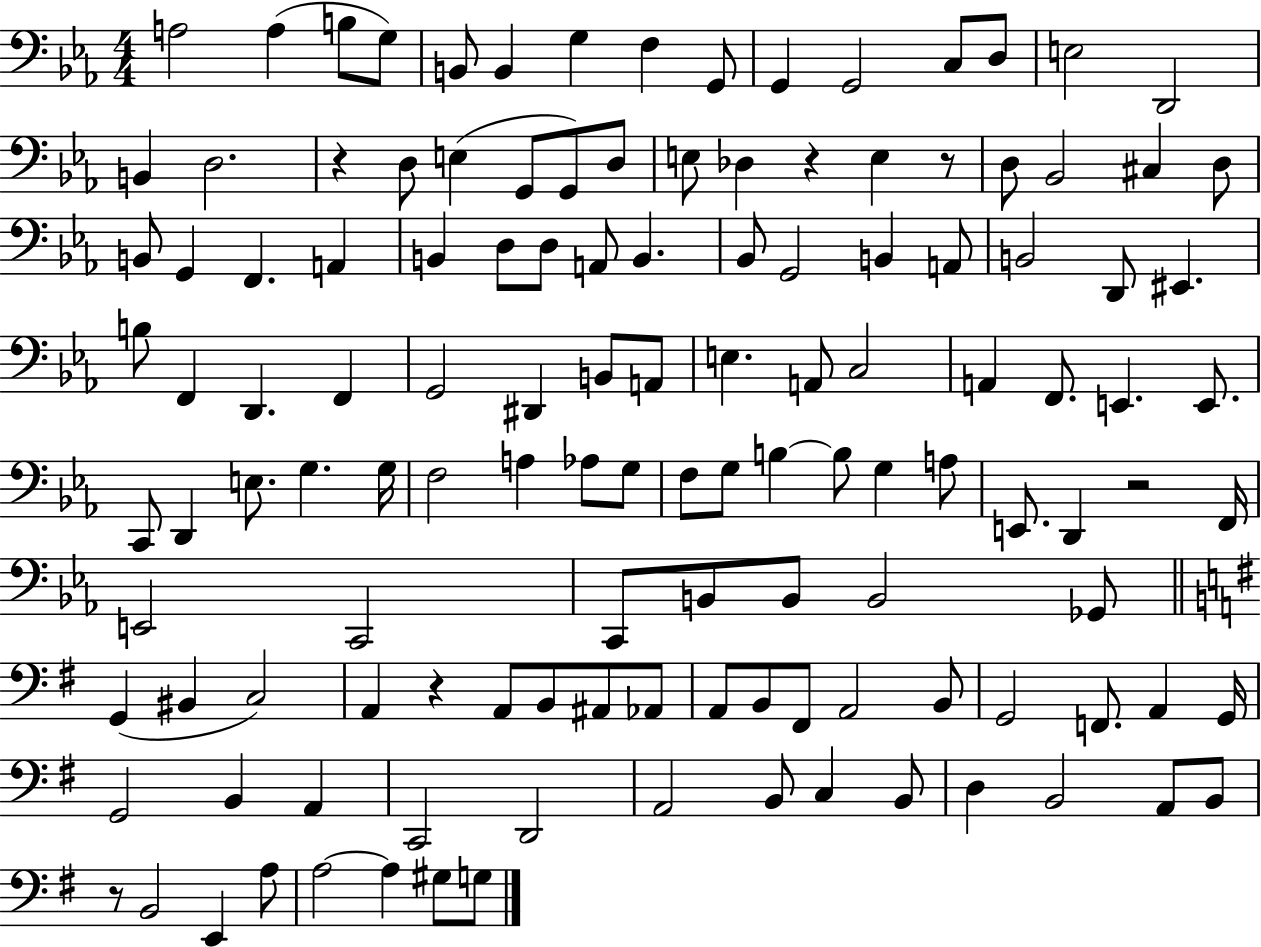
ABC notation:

X:1
T:
M:4/4
L:1/8
K:Eb clef=bass
=A,4 (=A,2 =B, G,) | =B,, =B,,2 G,2 F,2 G,, | G,,2 G,,4 C, D, | =E,4 D,,4 |
=B,,2 D,6 | z2 D, (=E,2 G,, G,,) D, | =E, _D,2 z2 =E,2 z | D, B,,4 ^C,2 D, |
=B,, G,,2 F,,3 =A,,2 | =B,,2 D, D, =A,, =B,,3 | B,, G,,4 =B,,2 =A,, | =B,,4 D,, ^E,,3 |
=B, F,,2 D,,3 F,,2 | G,,4 ^D,,2 =B,, =A,, | =E,3 =A,, C,4 | =A,,2 F,,3/2 =E,,3 =E,,3/2 |
C,, D,,2 =E,3/2 G,3 G,/2 | F,4 =A,2 _A, G, | F, G, =B,2- =B, G,2 =A, | =E,,3/2 D,,2 z4 F,,/2 |
=E,,4 C,,4 | C,, =B,, =B,, =B,,4 _G,, ||
K:G clef=bass
(G,,2 ^B,,2 C,4) | A,,2 z2 A,, B,, ^A,, _A,, | A,, B,, F,, A,,4 B,, | G,,4 =F,,3/2 A,,2 G,,/2 |
G,,4 B,,2 A,,2 | C,,4 D,,4 | A,,4 B,, C,2 B,, | D,2 B,,4 A,, B,, |
z B,,4 E,,2 A, | A,4- A,2 ^G, =G, |]